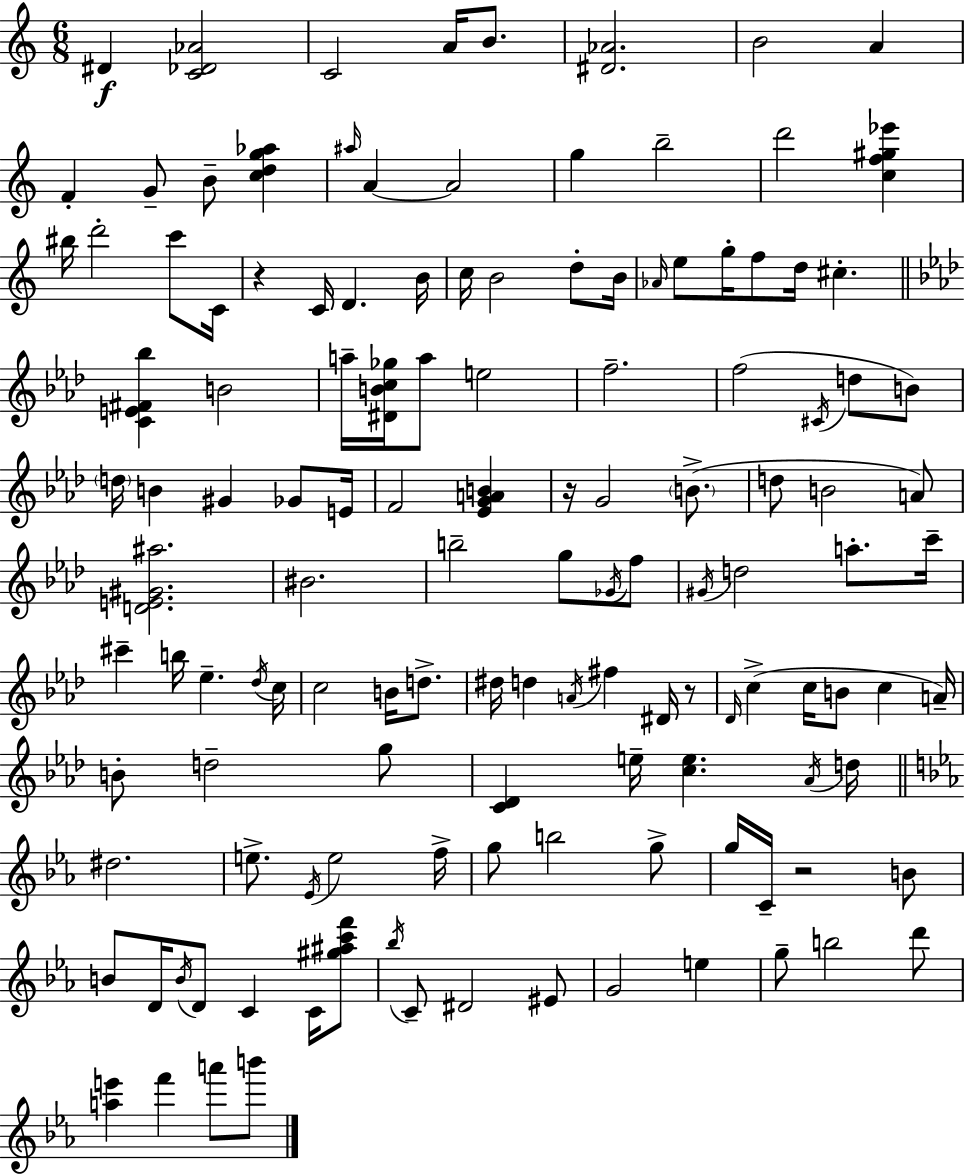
{
  \clef treble
  \numericTimeSignature
  \time 6/8
  \key c \major
  dis'4\f <c' des' aes'>2 | c'2 a'16 b'8. | <dis' aes'>2. | b'2 a'4 | \break f'4-. g'8-- b'8-- <c'' d'' g'' aes''>4 | \grace { ais''16 } a'4~ a'2 | g''4 b''2-- | d'''2 <c'' f'' gis'' ees'''>4 | \break bis''16 d'''2-. c'''8 c'16 | r4 c'16 d'4. b'16 | c''16 b'2 d''8-. b'16 | \grace { aes'16 } e''8 g''16-. f''8 d''16 cis''4.-. | \break \bar "||" \break \key aes \major <c' e' fis' bes''>4 b'2 | a''16-- <dis' b' c'' ges''>16 a''8 e''2 | f''2.-- | f''2( \acciaccatura { cis'16 } d''8 b'8) | \break \parenthesize d''16 b'4 gis'4 ges'8 e'16 | f'2 <ees' g' a' b'>4 | r16 g'2 \parenthesize b'8.->( | d''8 b'2 a'8) | \break <d' e' gis' ais''>2. | bis'2. | b''2-- g''8 \acciaccatura { ges'16 } f''8 | \acciaccatura { gis'16 } d''2 a''8.-. c'''16-- | \break cis'''4-- b''16 ees''4.-- \acciaccatura { des''16 } c''16 | c''2 b'16 d''8.-> | dis''16 d''4 \acciaccatura { a'16 } fis''4 dis'16 r8 | \grace { des'16 } c''4->( c''16 b'8 c''4 a'16--) | \break b'8-. d''2-- g''8 | <c' des'>4 e''16-- <c'' e''>4. \acciaccatura { aes'16 } d''16 | \bar "||" \break \key c \minor dis''2. | e''8.-> \acciaccatura { ees'16 } e''2 f''16-> | g''8 b''2 g''8-> | g''16 c'16-- r2 b'8 | \break b'8 d'16 \acciaccatura { b'16 } d'8 c'4 c'16 <gis'' ais'' c''' f'''>8 | \acciaccatura { bes''16 } c'8-- dis'2 eis'8 | g'2 e''4 | g''8-- b''2 d'''8 | \break <a'' e'''>4 f'''4 a'''8 b'''8 | \bar "|."
}